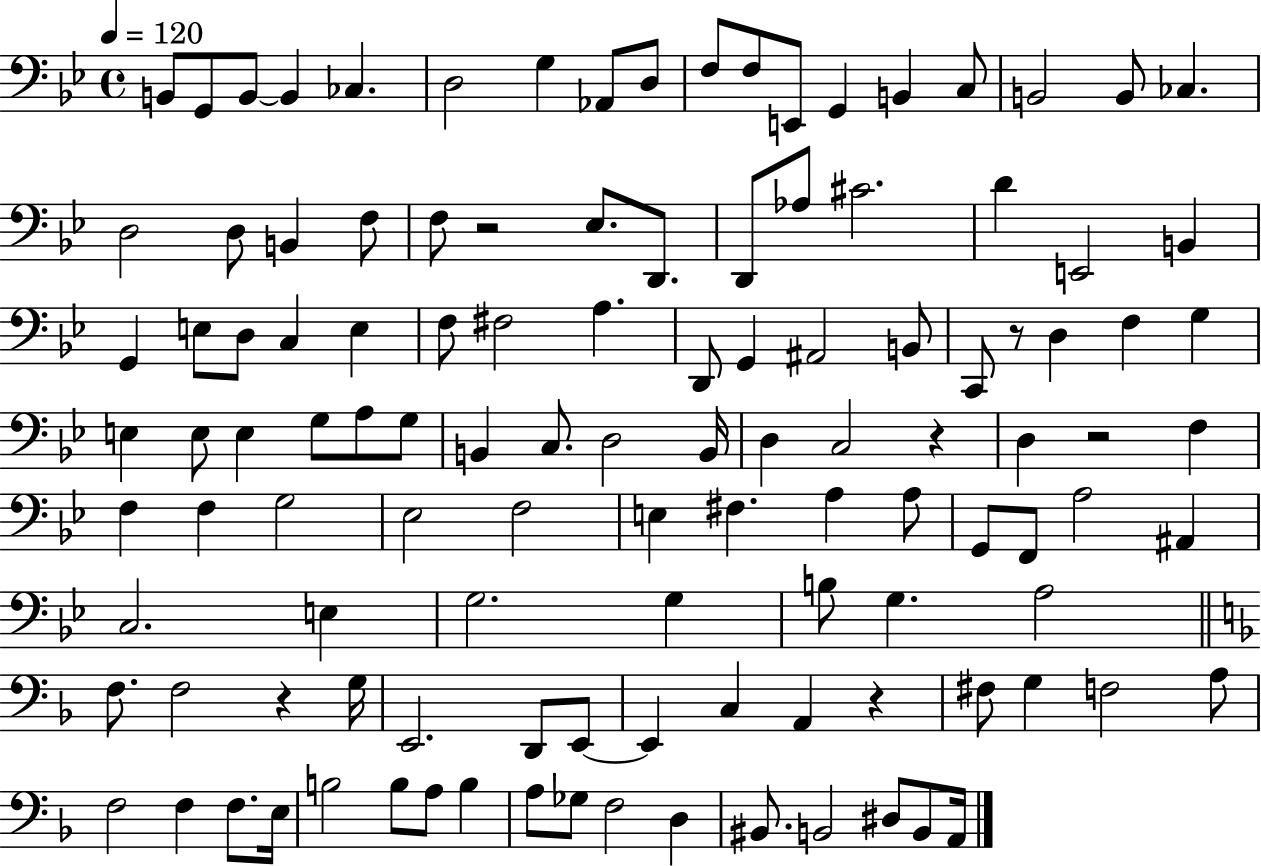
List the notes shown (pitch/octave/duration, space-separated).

B2/e G2/e B2/e B2/q Cb3/q. D3/h G3/q Ab2/e D3/e F3/e F3/e E2/e G2/q B2/q C3/e B2/h B2/e Cb3/q. D3/h D3/e B2/q F3/e F3/e R/h Eb3/e. D2/e. D2/e Ab3/e C#4/h. D4/q E2/h B2/q G2/q E3/e D3/e C3/q E3/q F3/e F#3/h A3/q. D2/e G2/q A#2/h B2/e C2/e R/e D3/q F3/q G3/q E3/q E3/e E3/q G3/e A3/e G3/e B2/q C3/e. D3/h B2/s D3/q C3/h R/q D3/q R/h F3/q F3/q F3/q G3/h Eb3/h F3/h E3/q F#3/q. A3/q A3/e G2/e F2/e A3/h A#2/q C3/h. E3/q G3/h. G3/q B3/e G3/q. A3/h F3/e. F3/h R/q G3/s E2/h. D2/e E2/e E2/q C3/q A2/q R/q F#3/e G3/q F3/h A3/e F3/h F3/q F3/e. E3/s B3/h B3/e A3/e B3/q A3/e Gb3/e F3/h D3/q B#2/e. B2/h D#3/e B2/e A2/s